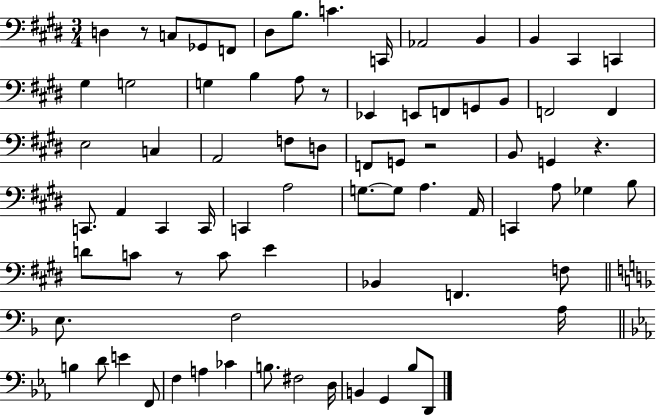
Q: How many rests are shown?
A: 5